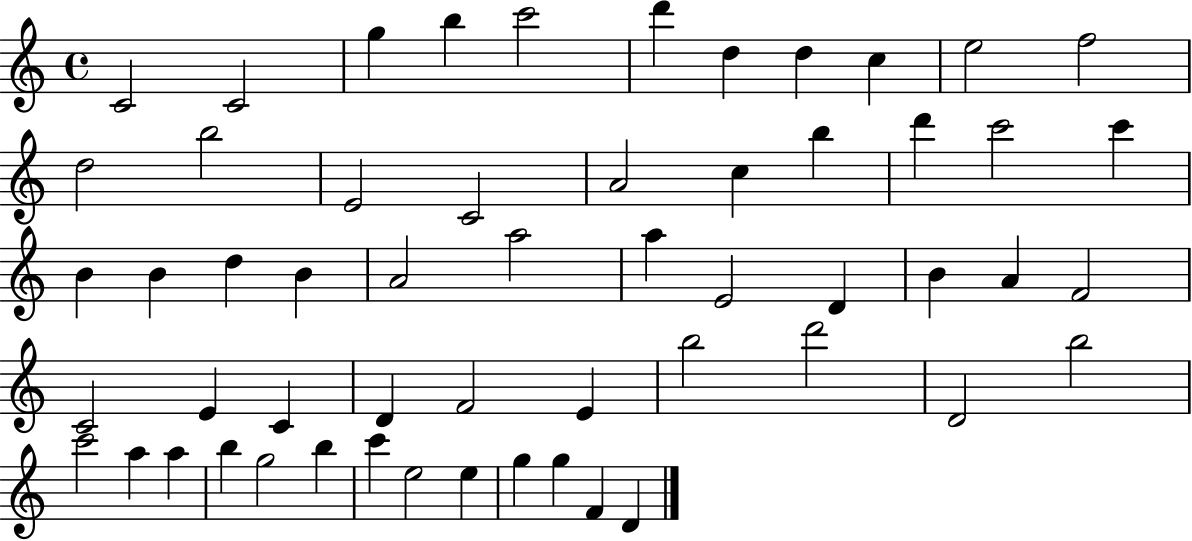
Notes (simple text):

C4/h C4/h G5/q B5/q C6/h D6/q D5/q D5/q C5/q E5/h F5/h D5/h B5/h E4/h C4/h A4/h C5/q B5/q D6/q C6/h C6/q B4/q B4/q D5/q B4/q A4/h A5/h A5/q E4/h D4/q B4/q A4/q F4/h C4/h E4/q C4/q D4/q F4/h E4/q B5/h D6/h D4/h B5/h C6/h A5/q A5/q B5/q G5/h B5/q C6/q E5/h E5/q G5/q G5/q F4/q D4/q